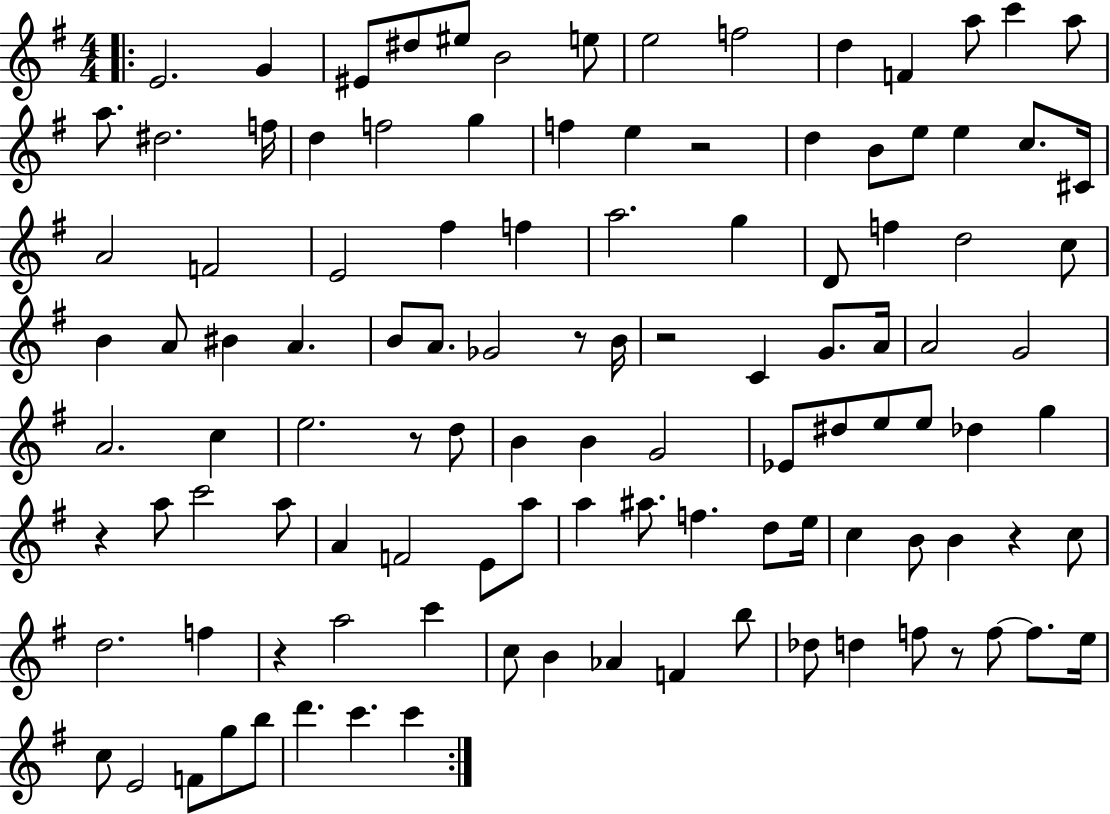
E4/h. G4/q E#4/e D#5/e E#5/e B4/h E5/e E5/h F5/h D5/q F4/q A5/e C6/q A5/e A5/e. D#5/h. F5/s D5/q F5/h G5/q F5/q E5/q R/h D5/q B4/e E5/e E5/q C5/e. C#4/s A4/h F4/h E4/h F#5/q F5/q A5/h. G5/q D4/e F5/q D5/h C5/e B4/q A4/e B#4/q A4/q. B4/e A4/e. Gb4/h R/e B4/s R/h C4/q G4/e. A4/s A4/h G4/h A4/h. C5/q E5/h. R/e D5/e B4/q B4/q G4/h Eb4/e D#5/e E5/e E5/e Db5/q G5/q R/q A5/e C6/h A5/e A4/q F4/h E4/e A5/e A5/q A#5/e. F5/q. D5/e E5/s C5/q B4/e B4/q R/q C5/e D5/h. F5/q R/q A5/h C6/q C5/e B4/q Ab4/q F4/q B5/e Db5/e D5/q F5/e R/e F5/e F5/e. E5/s C5/e E4/h F4/e G5/e B5/e D6/q. C6/q. C6/q